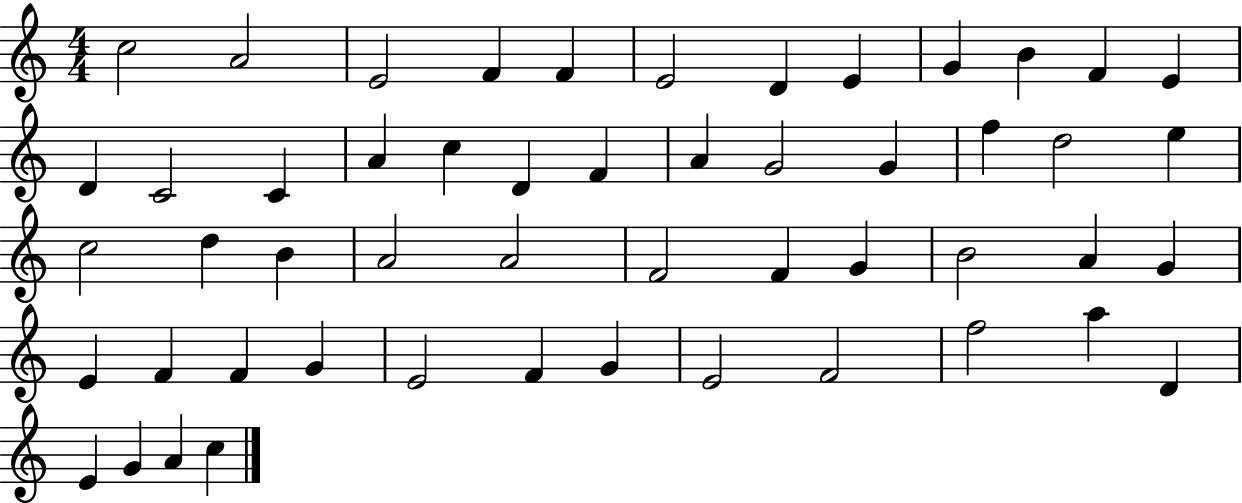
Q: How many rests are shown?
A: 0